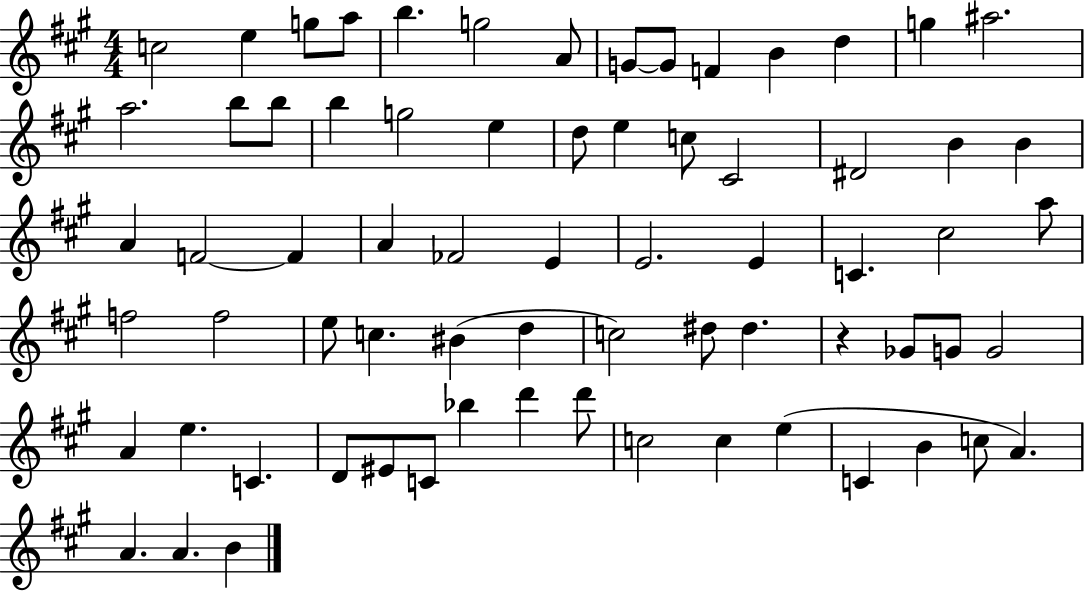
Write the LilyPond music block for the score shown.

{
  \clef treble
  \numericTimeSignature
  \time 4/4
  \key a \major
  c''2 e''4 g''8 a''8 | b''4. g''2 a'8 | g'8~ g'8 f'4 b'4 d''4 | g''4 ais''2. | \break a''2. b''8 b''8 | b''4 g''2 e''4 | d''8 e''4 c''8 cis'2 | dis'2 b'4 b'4 | \break a'4 f'2~ f'4 | a'4 fes'2 e'4 | e'2. e'4 | c'4. cis''2 a''8 | \break f''2 f''2 | e''8 c''4. bis'4( d''4 | c''2) dis''8 dis''4. | r4 ges'8 g'8 g'2 | \break a'4 e''4. c'4. | d'8 eis'8 c'8 bes''4 d'''4 d'''8 | c''2 c''4 e''4( | c'4 b'4 c''8 a'4.) | \break a'4. a'4. b'4 | \bar "|."
}